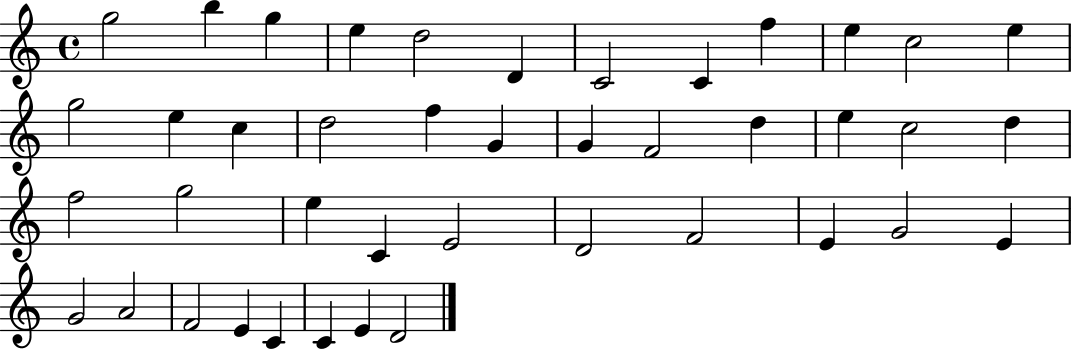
{
  \clef treble
  \time 4/4
  \defaultTimeSignature
  \key c \major
  g''2 b''4 g''4 | e''4 d''2 d'4 | c'2 c'4 f''4 | e''4 c''2 e''4 | \break g''2 e''4 c''4 | d''2 f''4 g'4 | g'4 f'2 d''4 | e''4 c''2 d''4 | \break f''2 g''2 | e''4 c'4 e'2 | d'2 f'2 | e'4 g'2 e'4 | \break g'2 a'2 | f'2 e'4 c'4 | c'4 e'4 d'2 | \bar "|."
}